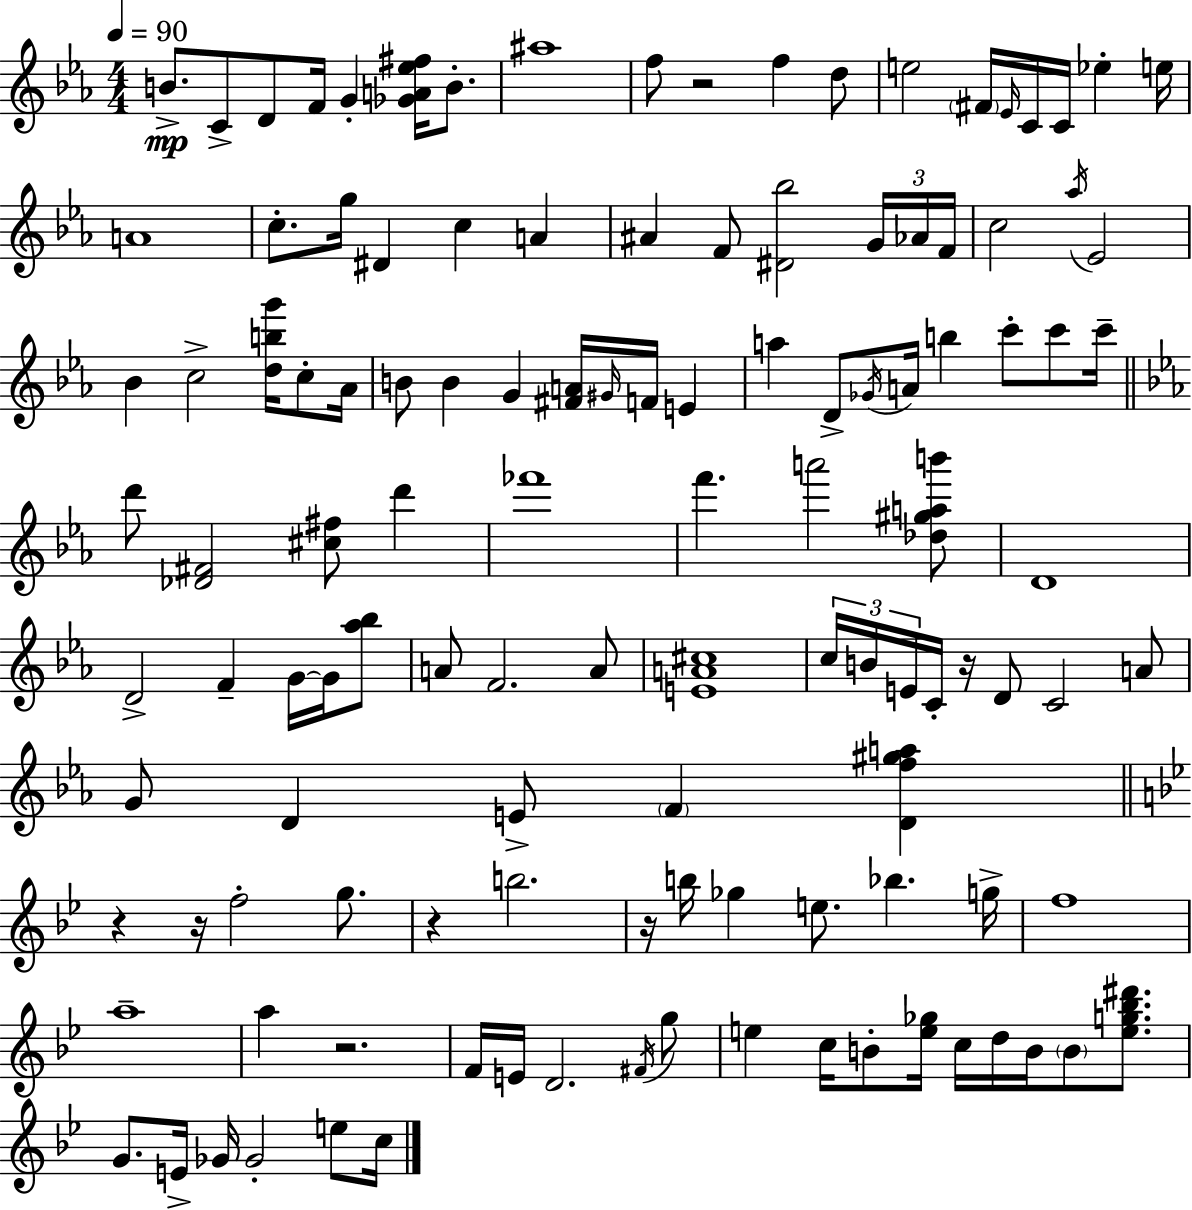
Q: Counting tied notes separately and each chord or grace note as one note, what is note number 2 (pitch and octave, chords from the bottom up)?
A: C4